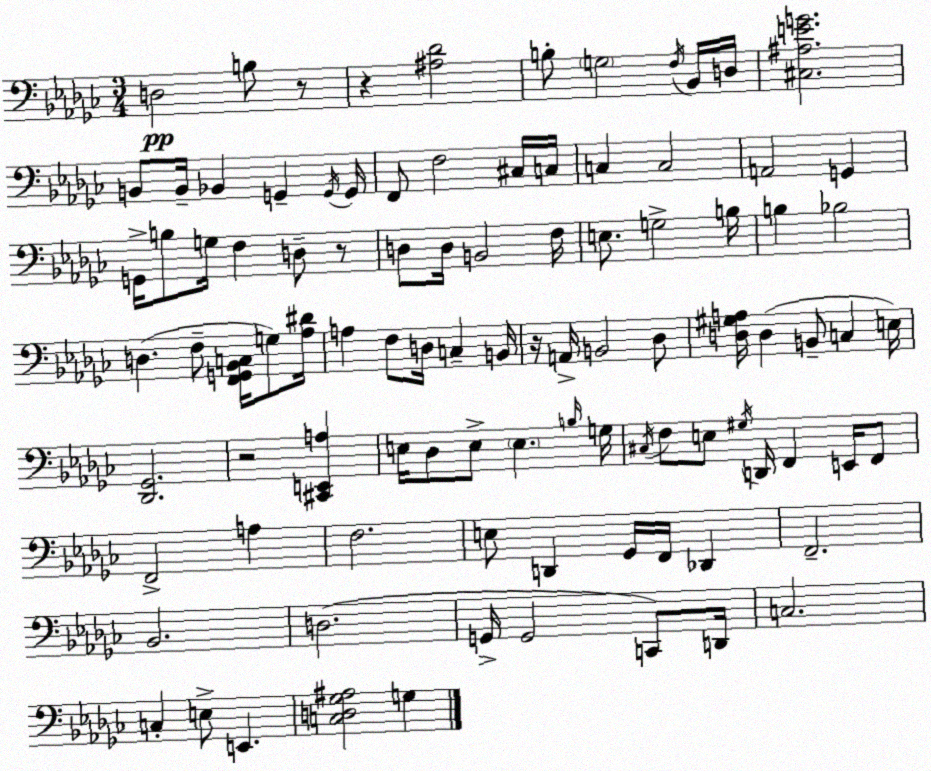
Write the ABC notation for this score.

X:1
T:
M:3/4
L:1/8
K:Ebm clef=bass
!pp!=D,4 =B, z | z2 [^A,D]4 | .=B, =G,4 {/F,/2} _B,,/2 =D,/2 | [^C,^A,=E=G]6 |
=B,, !tenuto!=B,,/2 _B,,2 !tenuto!=G,,2 {/=G,,/2} =G,,/2 | F,, F,4 ^C,/2 =C,/2 | =C,2 =C,4 | =A,,4 =G,,2 |
!accent!=G,,/2 =B, =G,/2 F,2 !tenuto!=D, z | =D, =D,/2 =B,,4 F,/2 | =E,3/2 !accent!=G,4 =B,/2 | =B,2 _B,4 |
(=D,3 !tenuto!F, [F,,=G,,B,,=C,]/2 =G,) [A,^D]/2 | =A,2 F, =D,/2 !tenuto!=C,2 =B,,/2 | z/2 !accent!=A,,/2 =B,,4 D, | [=D,^G,=A,]/2 (=D,2 !tenuto!=B,, =C,2 =E,/2) |
[D,,G,,]6 | z4 [^C,,=E,,=A,]2 | =E,/2 D, !accent!=E, =E,3 {=B,/2} =G,/2 | {/^C,/2} F, =E, {/^G,/2} =D,,/2 F,,2 =E,,/2 F,, |
!accent!F,,4 =A,2 | F,6 | =E, =D,,2 G,,/2 F,,/2 _D,,2 | !tenuto!F,,6 |
B,,6 | (=D,6 | !accent!=G,,/2 =G,,4 =C,,) =D,,/2 | =C,6 |
.=C,2 !accent!=E, =E,,3 | [=C,=D,G,^A,]4 =G,2 |]